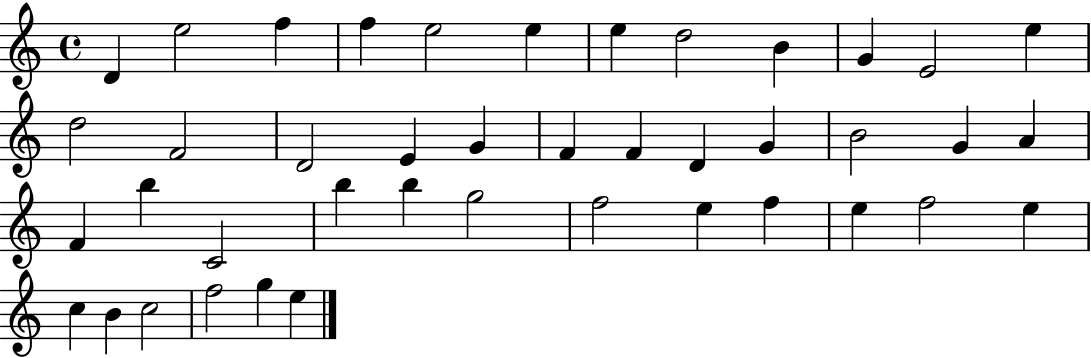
D4/q E5/h F5/q F5/q E5/h E5/q E5/q D5/h B4/q G4/q E4/h E5/q D5/h F4/h D4/h E4/q G4/q F4/q F4/q D4/q G4/q B4/h G4/q A4/q F4/q B5/q C4/h B5/q B5/q G5/h F5/h E5/q F5/q E5/q F5/h E5/q C5/q B4/q C5/h F5/h G5/q E5/q